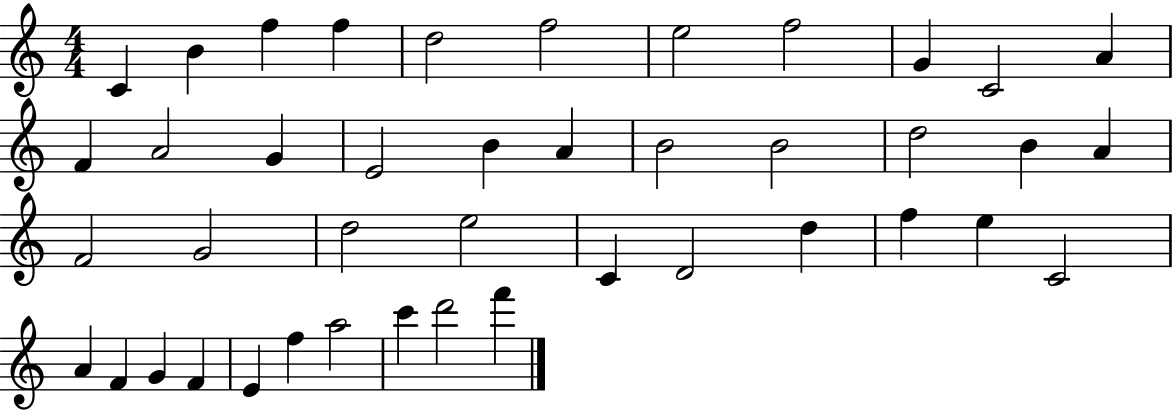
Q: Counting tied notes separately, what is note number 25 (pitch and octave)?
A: D5